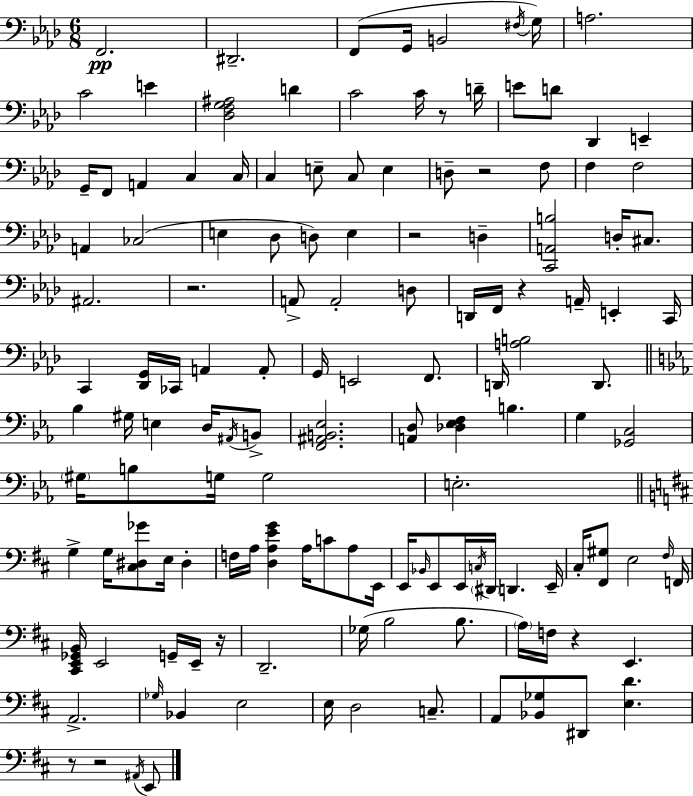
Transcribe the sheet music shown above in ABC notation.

X:1
T:
M:6/8
L:1/8
K:Fm clef=bass
!pp!F,,6 | !tenuto!^D,,6 | (F,, G,,/2 =B,,4 {/^F,/2} G,/2) | =A,6 |
C4 =E2 | [D,F,G,^A,]4 =D2 | C4 C/2 z !tenuto!=D/2 | =E =D _D,,2 !tenuto!=E,,2 |
!tenuto!G,,/2 F,, =A,,2 C,2 C,/2 | C,2 !tenuto!=E, C, =E,2 | !tenuto!=D, z4 F, | F,2 F,4 |
=A,,2 (_C,4 | =E,2 D, =D,) =E,2 | z4 !tenuto!=D,2 | [C,,=A,,=B,]4 .=D,/2 ^C,3/2 |
^A,,6 | z6 | !accent!=A,, .=A,,4 =D, | =D,,/2 F,,/2 z2 !tenuto!=A,,/2 .=E,,2 C,,/2 |
C,,2 [D,,G,,]/2 _C,,/2 =A,,2 .=A,, | G,,/2 =E,,4 F,,3/2 | =D,,/2 [=A,=B,]4 =D,,3/2 ||
K:Eb clef=bass
B,2 ^G,/2 =E,2 D,/2 {/^A,,/2} !accent!=B,, | [F,,^A,,=B,,E,]6 | [=A,,D,] [_D,E,F,]2 =B,3 | G,2 [_G,,C,]4 |
^G,/2 =B, =G,/2 =G,4 | .=E,6 ||
K:D clef=bass
!accent!G,2 G,/2 [C,^D,_G] E,/2 .^D,2 | =F,/2 A,/2 [D,A,EG]2 A,/2 =C A, E,,/2 | E,,/2 {_B,,/2} E,, E,,/2 {/=C,/2} ^D,,/2 =D,,3 !tenuto!E,,/2 | .C,/2 [F,,^G,] E,4 {F,/2} =F,,/2 |
[C,,E,,_G,,B,,]/2 E,,4 !tenuto!=G,,/2 !tenuto!E,,/2 z/2 | !tenuto!D,,6 | (_G,/2 B,4 B,3/2 | A,/2) =F,/2 z2 E,,3 |
!accent!A,,6 | {_G,/2} _B,,2 E,4 | E,/2 D,4 !tenuto!=C,3/2 | A,, [_B,,_G,] ^D,, [E,=D]3 |
z z4 {/^A,,/2} E,, |]